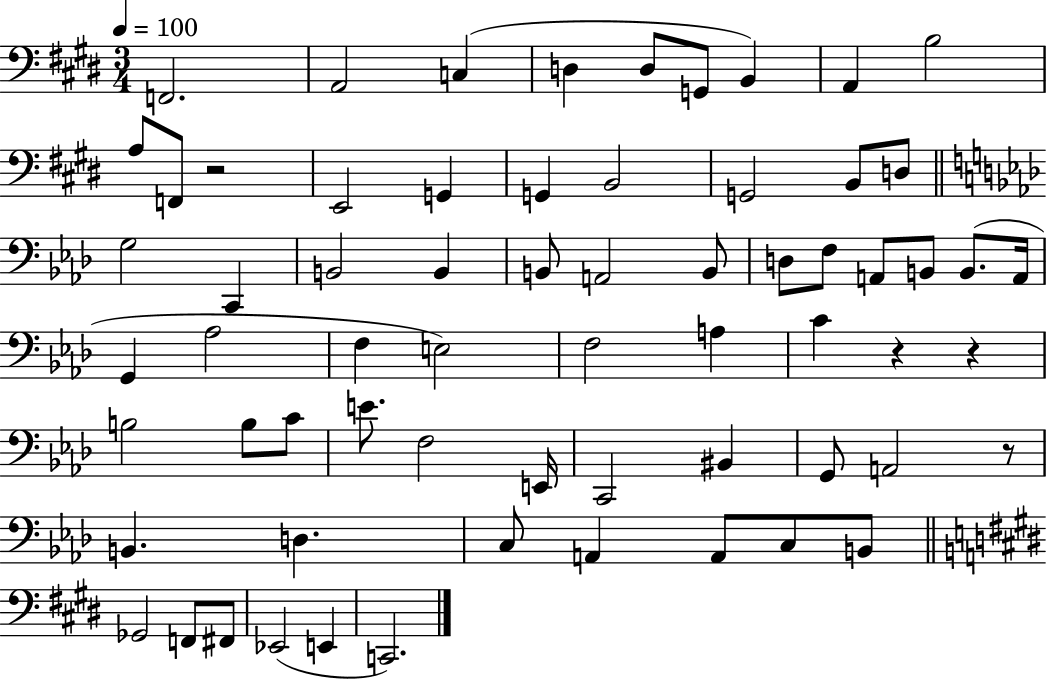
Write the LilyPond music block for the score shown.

{
  \clef bass
  \numericTimeSignature
  \time 3/4
  \key e \major
  \tempo 4 = 100
  f,2. | a,2 c4( | d4 d8 g,8 b,4) | a,4 b2 | \break a8 f,8 r2 | e,2 g,4 | g,4 b,2 | g,2 b,8 d8 | \break \bar "||" \break \key aes \major g2 c,4 | b,2 b,4 | b,8 a,2 b,8 | d8 f8 a,8 b,8 b,8.( a,16 | \break g,4 aes2 | f4 e2) | f2 a4 | c'4 r4 r4 | \break b2 b8 c'8 | e'8. f2 e,16 | c,2 bis,4 | g,8 a,2 r8 | \break b,4. d4. | c8 a,4 a,8 c8 b,8 | \bar "||" \break \key e \major ges,2 f,8 fis,8 | ees,2( e,4 | c,2.) | \bar "|."
}